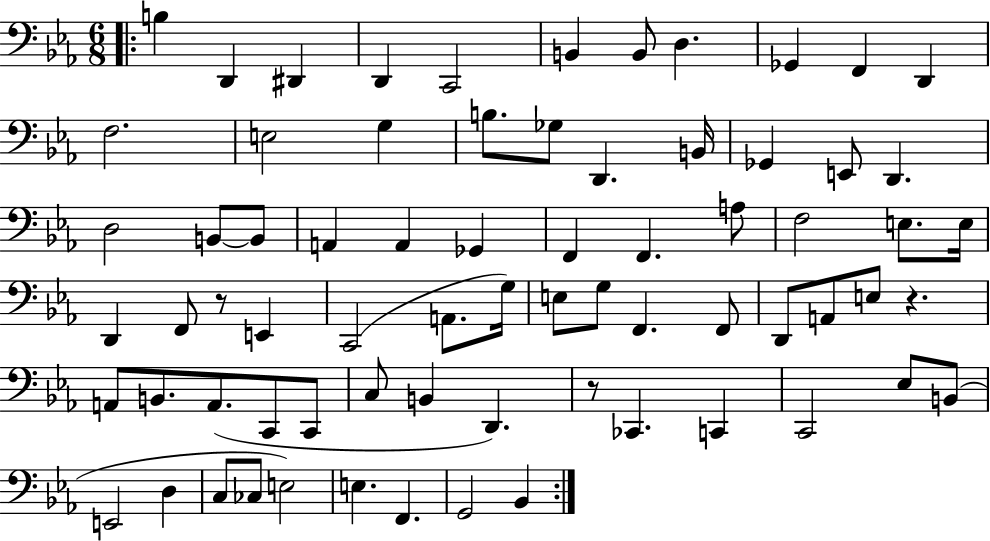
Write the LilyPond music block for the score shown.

{
  \clef bass
  \numericTimeSignature
  \time 6/8
  \key ees \major
  \repeat volta 2 { \bar ".|:" b4 d,4 dis,4 | d,4 c,2 | b,4 b,8 d4. | ges,4 f,4 d,4 | \break f2. | e2 g4 | b8. ges8 d,4. b,16 | ges,4 e,8 d,4. | \break d2 b,8~ b,8 | a,4 a,4 ges,4 | f,4 f,4. a8 | f2 e8. e16 | \break d,4 f,8 r8 e,4 | c,2( a,8. g16) | e8 g8 f,4. f,8 | d,8 a,8 e8 r4. | \break a,8 b,8. a,8.( c,8 c,8 | c8 b,4 d,4.) | r8 ces,4. c,4 | c,2 ees8 b,8( | \break e,2 d4 | c8 ces8 e2) | e4. f,4. | g,2 bes,4 | \break }
}